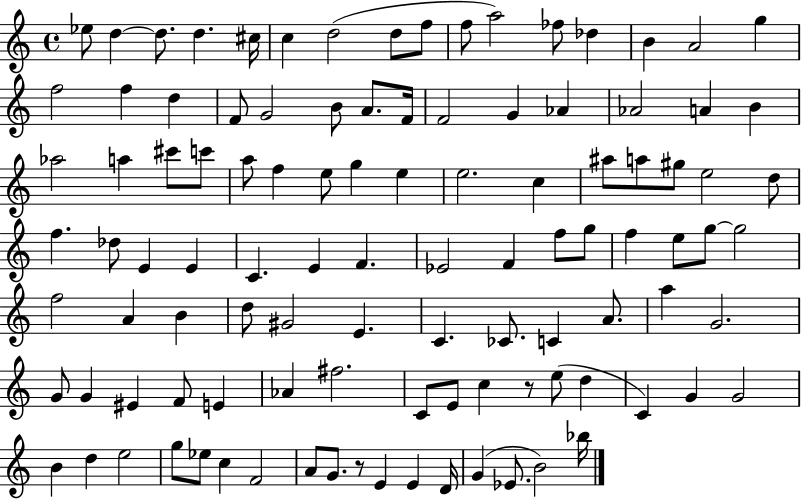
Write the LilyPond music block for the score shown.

{
  \clef treble
  \time 4/4
  \defaultTimeSignature
  \key c \major
  ees''8 d''4~ d''8. d''4. cis''16 | c''4 d''2( d''8 f''8 | f''8 a''2) fes''8 des''4 | b'4 a'2 g''4 | \break f''2 f''4 d''4 | f'8 g'2 b'8 a'8. f'16 | f'2 g'4 aes'4 | aes'2 a'4 b'4 | \break aes''2 a''4 cis'''8 c'''8 | a''8 f''4 e''8 g''4 e''4 | e''2. c''4 | ais''8 a''8 gis''8 e''2 d''8 | \break f''4. des''8 e'4 e'4 | c'4. e'4 f'4. | ees'2 f'4 f''8 g''8 | f''4 e''8 g''8~ g''2 | \break f''2 a'4 b'4 | d''8 gis'2 e'4. | c'4. ces'8. c'4 a'8. | a''4 g'2. | \break g'8 g'4 eis'4 f'8 e'4 | aes'4 fis''2. | c'8 e'8 c''4 r8 e''8( d''4 | c'4) g'4 g'2 | \break b'4 d''4 e''2 | g''8 ees''8 c''4 f'2 | a'8 g'8. r8 e'4 e'4 d'16 | g'4( ees'8. b'2) bes''16 | \break \bar "|."
}